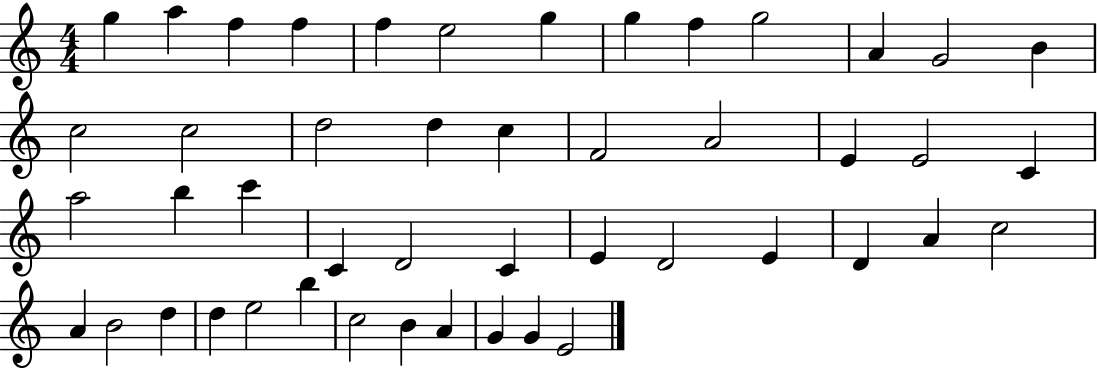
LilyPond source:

{
  \clef treble
  \numericTimeSignature
  \time 4/4
  \key c \major
  g''4 a''4 f''4 f''4 | f''4 e''2 g''4 | g''4 f''4 g''2 | a'4 g'2 b'4 | \break c''2 c''2 | d''2 d''4 c''4 | f'2 a'2 | e'4 e'2 c'4 | \break a''2 b''4 c'''4 | c'4 d'2 c'4 | e'4 d'2 e'4 | d'4 a'4 c''2 | \break a'4 b'2 d''4 | d''4 e''2 b''4 | c''2 b'4 a'4 | g'4 g'4 e'2 | \break \bar "|."
}